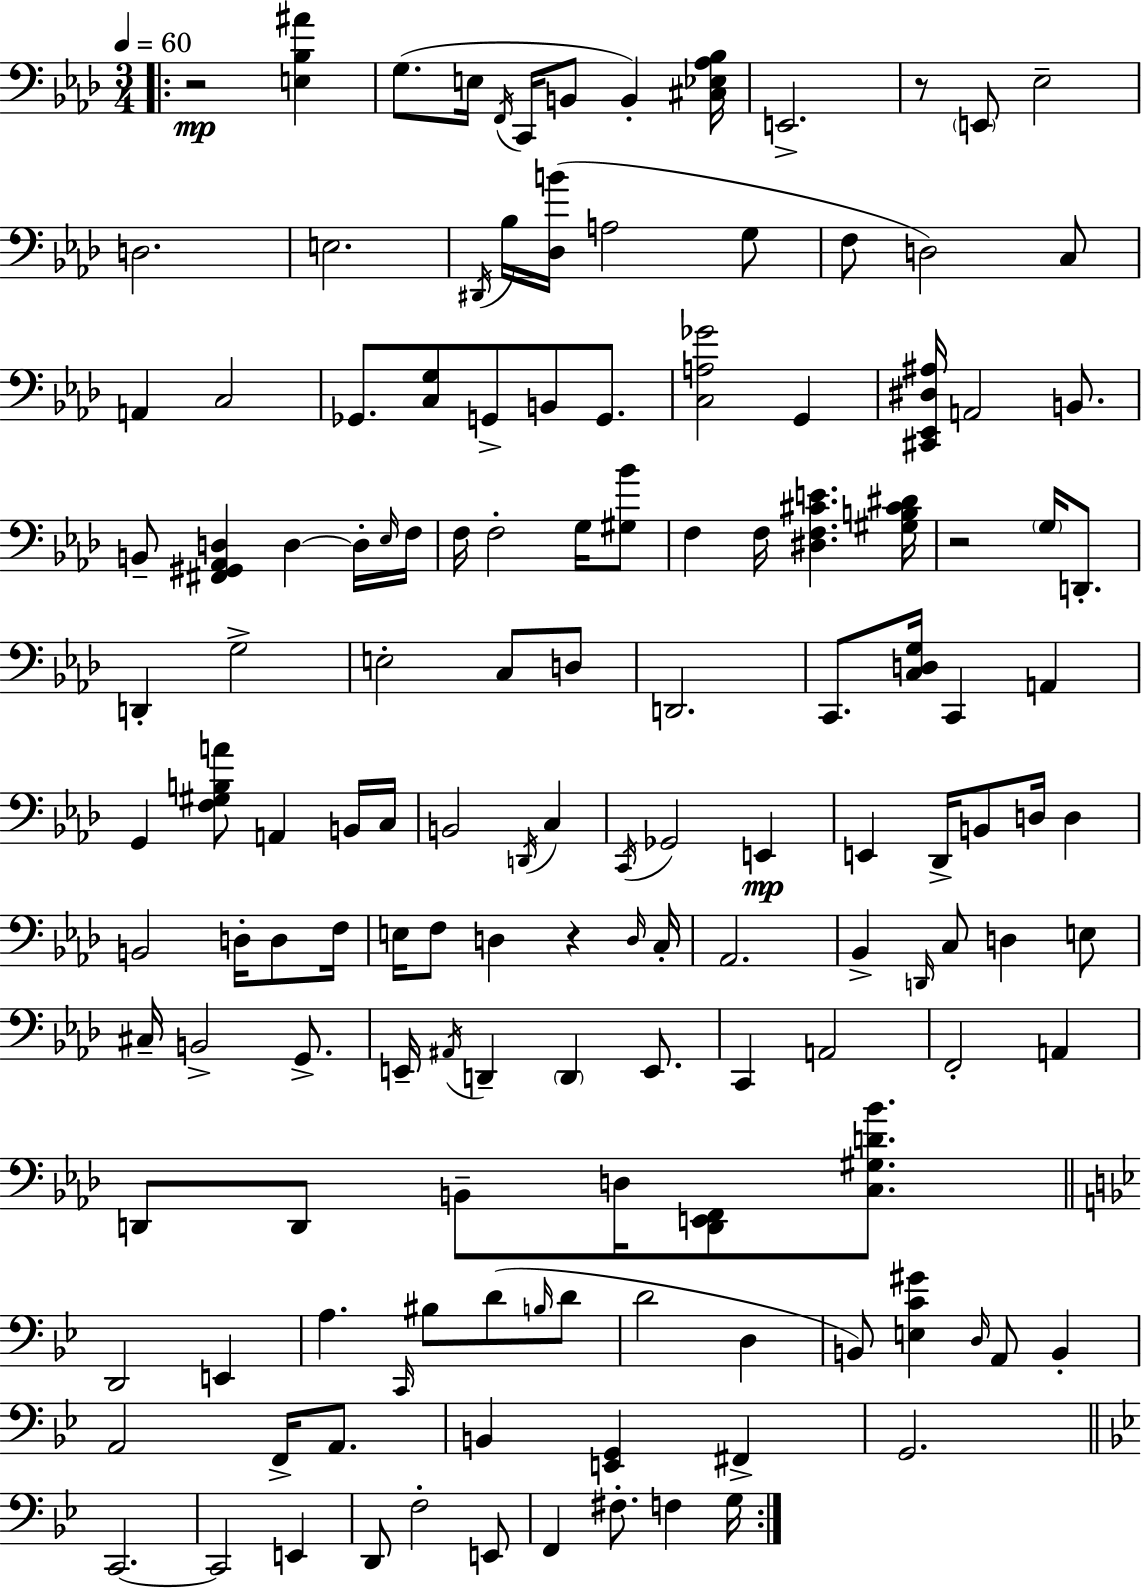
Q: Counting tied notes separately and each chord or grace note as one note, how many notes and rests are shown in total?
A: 144